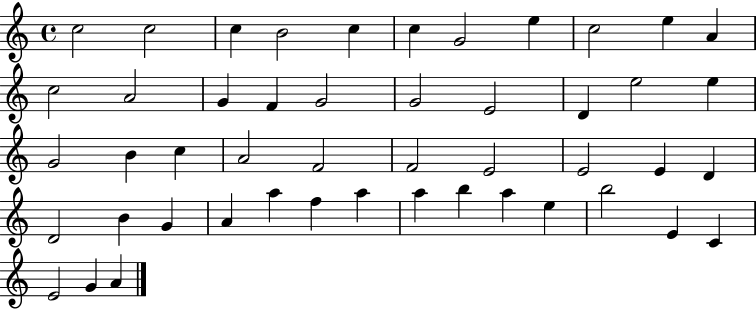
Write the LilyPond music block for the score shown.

{
  \clef treble
  \time 4/4
  \defaultTimeSignature
  \key c \major
  c''2 c''2 | c''4 b'2 c''4 | c''4 g'2 e''4 | c''2 e''4 a'4 | \break c''2 a'2 | g'4 f'4 g'2 | g'2 e'2 | d'4 e''2 e''4 | \break g'2 b'4 c''4 | a'2 f'2 | f'2 e'2 | e'2 e'4 d'4 | \break d'2 b'4 g'4 | a'4 a''4 f''4 a''4 | a''4 b''4 a''4 e''4 | b''2 e'4 c'4 | \break e'2 g'4 a'4 | \bar "|."
}